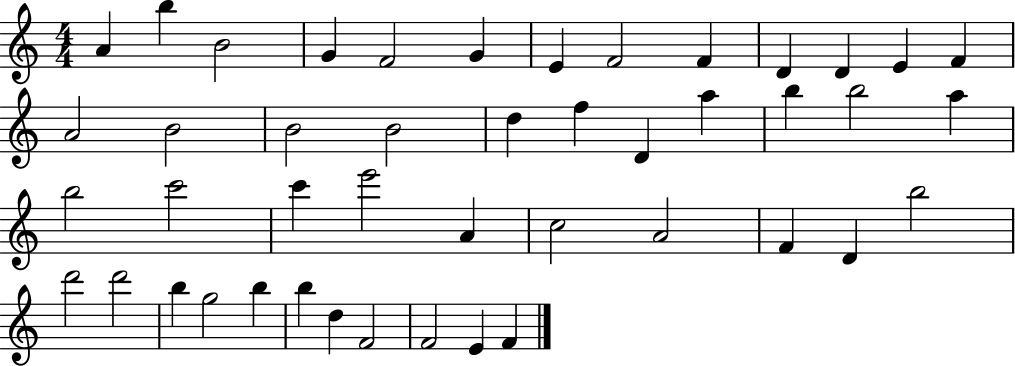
{
  \clef treble
  \numericTimeSignature
  \time 4/4
  \key c \major
  a'4 b''4 b'2 | g'4 f'2 g'4 | e'4 f'2 f'4 | d'4 d'4 e'4 f'4 | \break a'2 b'2 | b'2 b'2 | d''4 f''4 d'4 a''4 | b''4 b''2 a''4 | \break b''2 c'''2 | c'''4 e'''2 a'4 | c''2 a'2 | f'4 d'4 b''2 | \break d'''2 d'''2 | b''4 g''2 b''4 | b''4 d''4 f'2 | f'2 e'4 f'4 | \break \bar "|."
}